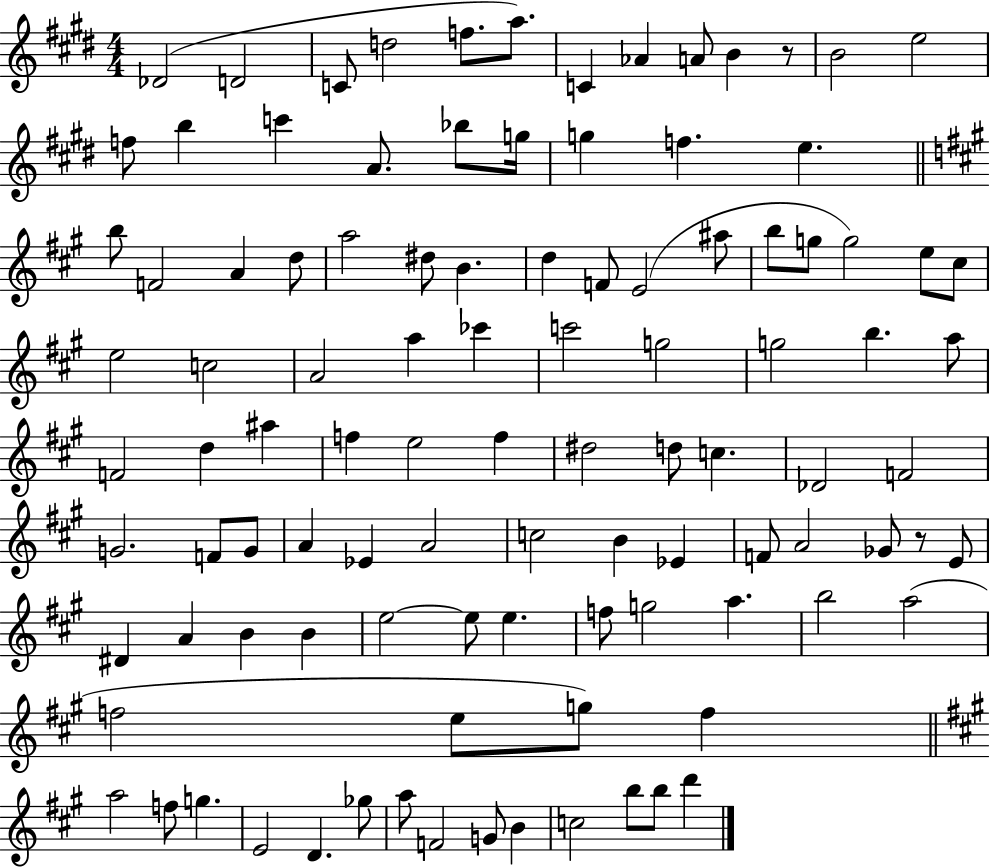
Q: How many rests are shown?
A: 2